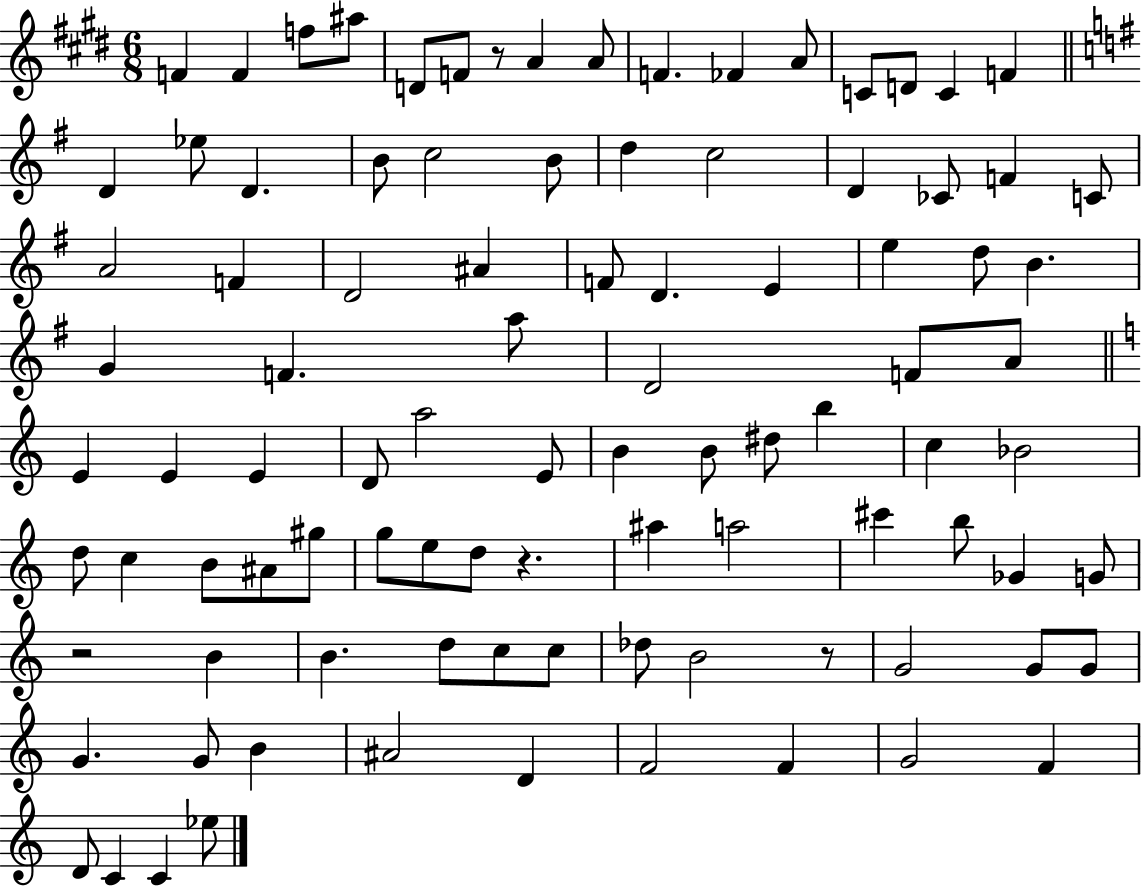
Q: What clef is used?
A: treble